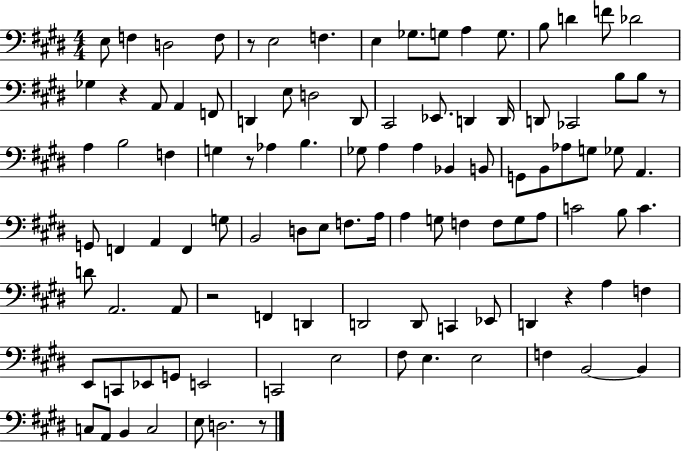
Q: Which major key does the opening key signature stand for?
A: E major